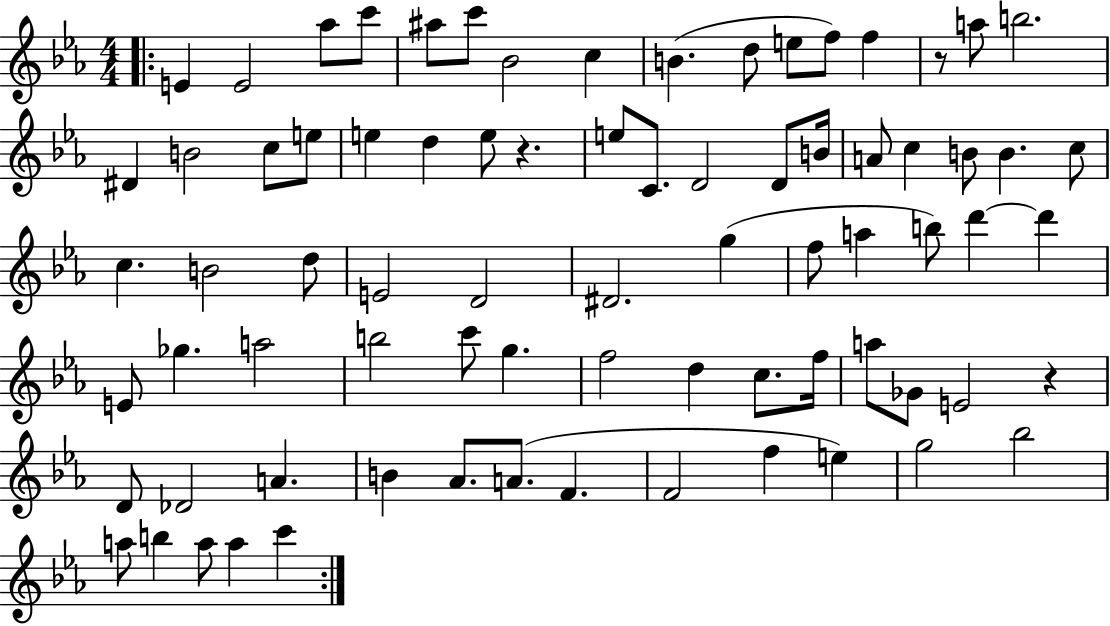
{
  \clef treble
  \numericTimeSignature
  \time 4/4
  \key ees \major
  \repeat volta 2 { \bar ".|:" e'4 e'2 aes''8 c'''8 | ais''8 c'''8 bes'2 c''4 | b'4.( d''8 e''8 f''8) f''4 | r8 a''8 b''2. | \break dis'4 b'2 c''8 e''8 | e''4 d''4 e''8 r4. | e''8 c'8. d'2 d'8 b'16 | a'8 c''4 b'8 b'4. c''8 | \break c''4. b'2 d''8 | e'2 d'2 | dis'2. g''4( | f''8 a''4 b''8) d'''4~ d'''4 | \break e'8 ges''4. a''2 | b''2 c'''8 g''4. | f''2 d''4 c''8. f''16 | a''8 ges'8 e'2 r4 | \break d'8 des'2 a'4. | b'4 aes'8. a'8.( f'4. | f'2 f''4 e''4) | g''2 bes''2 | \break a''8 b''4 a''8 a''4 c'''4 | }
}